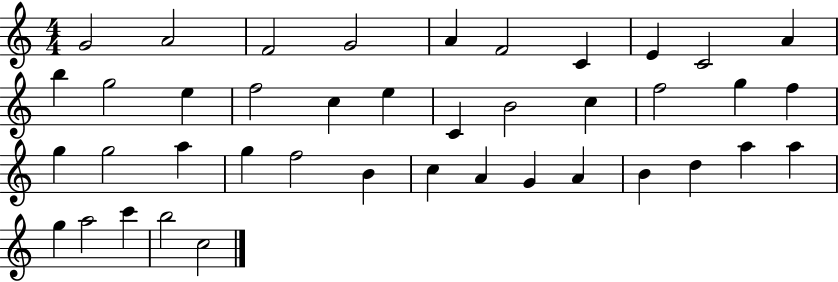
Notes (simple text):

G4/h A4/h F4/h G4/h A4/q F4/h C4/q E4/q C4/h A4/q B5/q G5/h E5/q F5/h C5/q E5/q C4/q B4/h C5/q F5/h G5/q F5/q G5/q G5/h A5/q G5/q F5/h B4/q C5/q A4/q G4/q A4/q B4/q D5/q A5/q A5/q G5/q A5/h C6/q B5/h C5/h